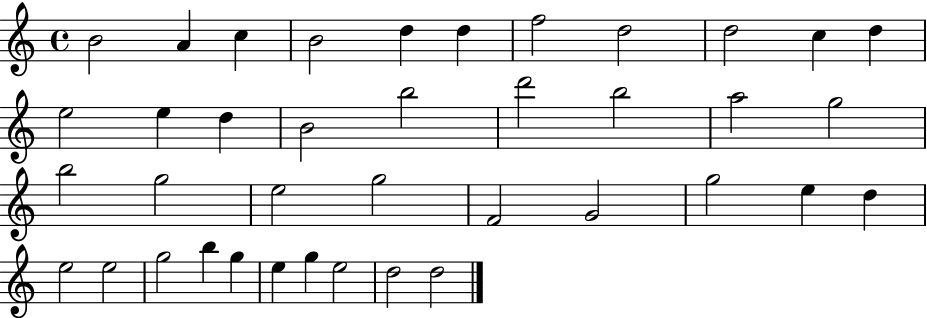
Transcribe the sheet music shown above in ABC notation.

X:1
T:
M:C
L:1/8
K:C
B4 A2 c2 | B4 d2 d2 | f4 d4 | d4 c2 d2 |
e4 e2 d2 | B4 b4 | d'4 b4 | a4 g4 |
b4 g4 | e4 g4 | F4 G4 | g4 e2 d2 |
e4 e4 | g4 b2 g2 | e2 g2 e4 | d4 d4 |]